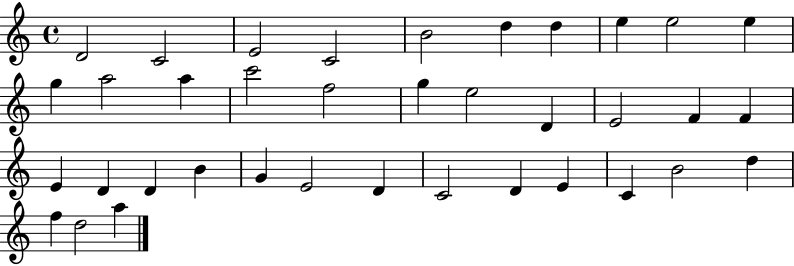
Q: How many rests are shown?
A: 0